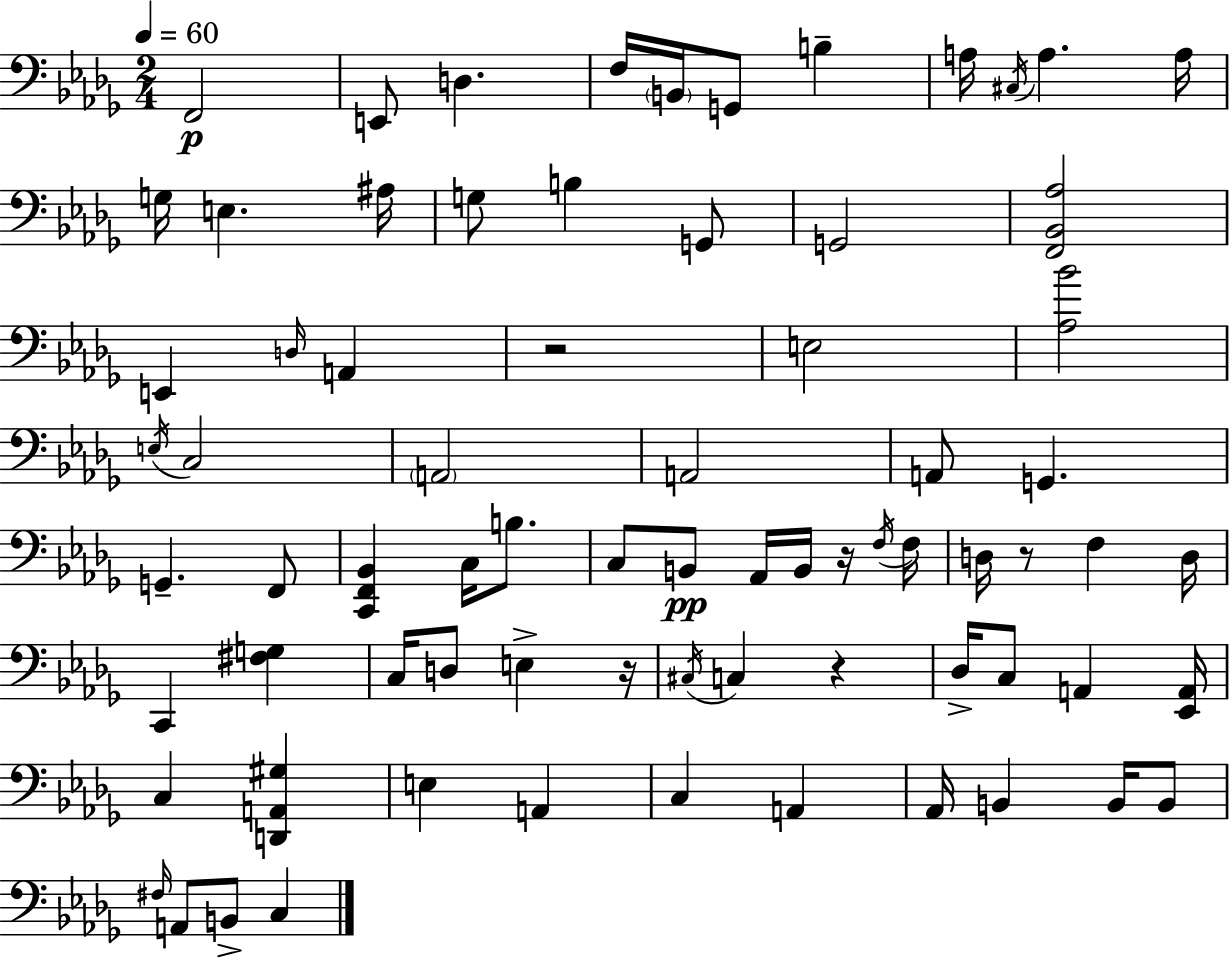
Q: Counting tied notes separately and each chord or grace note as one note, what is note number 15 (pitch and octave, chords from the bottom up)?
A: G3